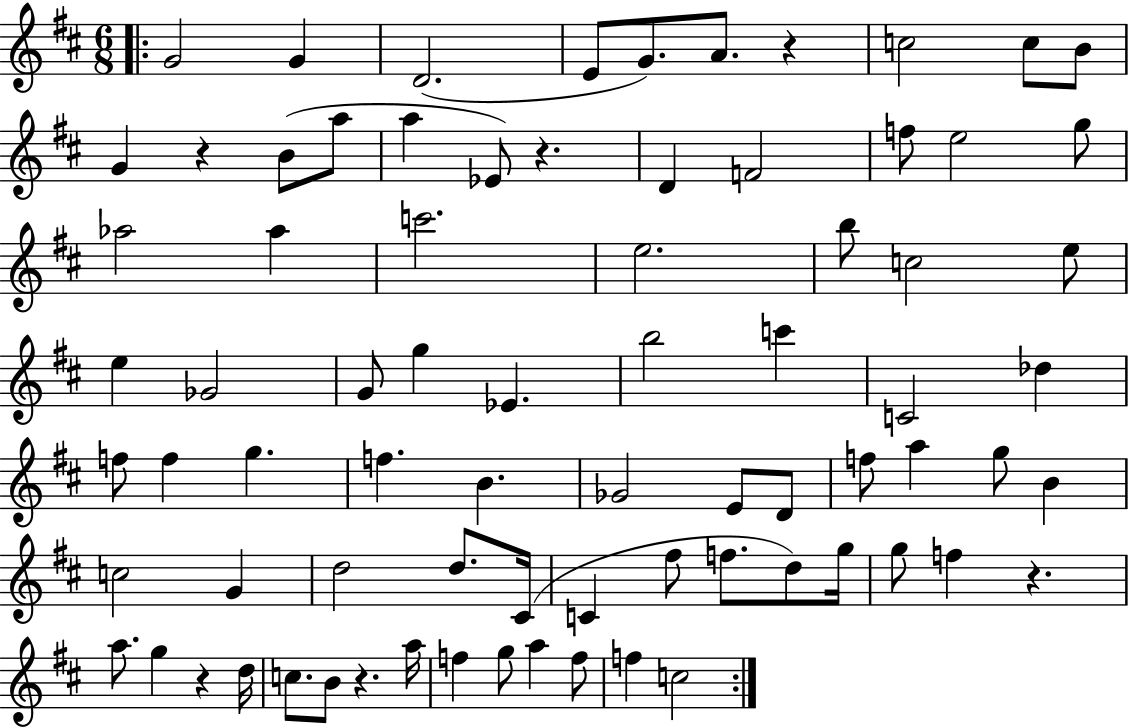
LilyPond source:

{
  \clef treble
  \numericTimeSignature
  \time 6/8
  \key d \major
  \repeat volta 2 { \bar ".|:" g'2 g'4 | d'2.( | e'8 g'8.) a'8. r4 | c''2 c''8 b'8 | \break g'4 r4 b'8( a''8 | a''4 ees'8) r4. | d'4 f'2 | f''8 e''2 g''8 | \break aes''2 aes''4 | c'''2. | e''2. | b''8 c''2 e''8 | \break e''4 ges'2 | g'8 g''4 ees'4. | b''2 c'''4 | c'2 des''4 | \break f''8 f''4 g''4. | f''4. b'4. | ges'2 e'8 d'8 | f''8 a''4 g''8 b'4 | \break c''2 g'4 | d''2 d''8. cis'16( | c'4 fis''8 f''8. d''8) g''16 | g''8 f''4 r4. | \break a''8. g''4 r4 d''16 | c''8. b'8 r4. a''16 | f''4 g''8 a''4 f''8 | f''4 c''2 | \break }
}